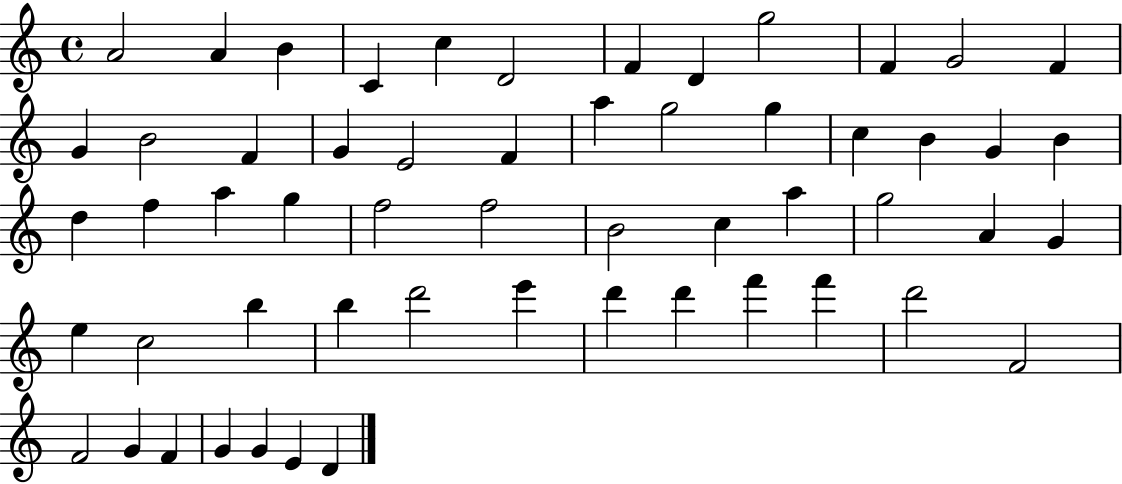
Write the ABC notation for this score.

X:1
T:
M:C
L:1/8
K:C
A4 A2 B2 | C2 c2 D4 | F2 D2 g4 | F2 G4 F2 |
G2 B4 F2 | G2 E4 F2 | a2 g4 g2 | c2 B2 G2 B2 |
d2 f2 a2 g2 | f4 f4 | B4 c2 a2 | g4 A2 G2 |
e2 c4 b2 | b2 d'4 e'2 | d'2 d'2 f'2 f'2 | d'4 F4 |
F4 G2 F2 | G2 G2 E2 D2 |]